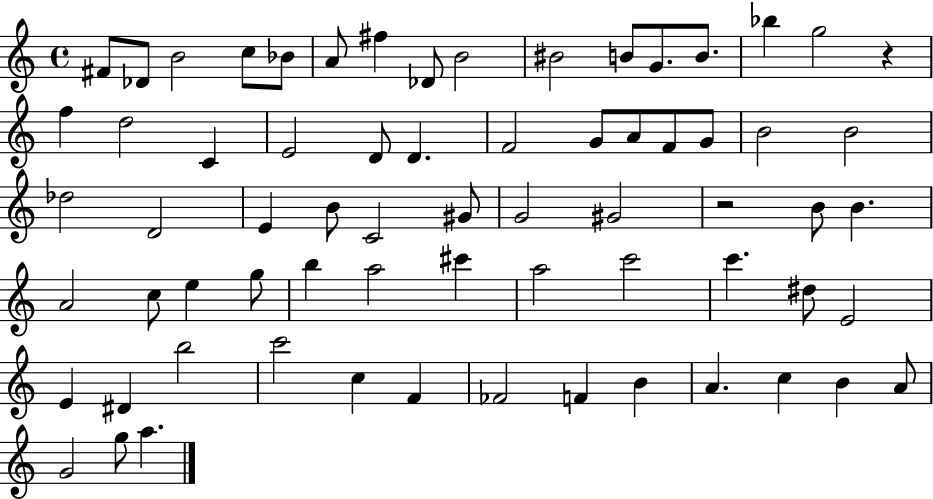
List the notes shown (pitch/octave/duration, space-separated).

F#4/e Db4/e B4/h C5/e Bb4/e A4/e F#5/q Db4/e B4/h B#4/h B4/e G4/e. B4/e. Bb5/q G5/h R/q F5/q D5/h C4/q E4/h D4/e D4/q. F4/h G4/e A4/e F4/e G4/e B4/h B4/h Db5/h D4/h E4/q B4/e C4/h G#4/e G4/h G#4/h R/h B4/e B4/q. A4/h C5/e E5/q G5/e B5/q A5/h C#6/q A5/h C6/h C6/q. D#5/e E4/h E4/q D#4/q B5/h C6/h C5/q F4/q Fb4/h F4/q B4/q A4/q. C5/q B4/q A4/e G4/h G5/e A5/q.